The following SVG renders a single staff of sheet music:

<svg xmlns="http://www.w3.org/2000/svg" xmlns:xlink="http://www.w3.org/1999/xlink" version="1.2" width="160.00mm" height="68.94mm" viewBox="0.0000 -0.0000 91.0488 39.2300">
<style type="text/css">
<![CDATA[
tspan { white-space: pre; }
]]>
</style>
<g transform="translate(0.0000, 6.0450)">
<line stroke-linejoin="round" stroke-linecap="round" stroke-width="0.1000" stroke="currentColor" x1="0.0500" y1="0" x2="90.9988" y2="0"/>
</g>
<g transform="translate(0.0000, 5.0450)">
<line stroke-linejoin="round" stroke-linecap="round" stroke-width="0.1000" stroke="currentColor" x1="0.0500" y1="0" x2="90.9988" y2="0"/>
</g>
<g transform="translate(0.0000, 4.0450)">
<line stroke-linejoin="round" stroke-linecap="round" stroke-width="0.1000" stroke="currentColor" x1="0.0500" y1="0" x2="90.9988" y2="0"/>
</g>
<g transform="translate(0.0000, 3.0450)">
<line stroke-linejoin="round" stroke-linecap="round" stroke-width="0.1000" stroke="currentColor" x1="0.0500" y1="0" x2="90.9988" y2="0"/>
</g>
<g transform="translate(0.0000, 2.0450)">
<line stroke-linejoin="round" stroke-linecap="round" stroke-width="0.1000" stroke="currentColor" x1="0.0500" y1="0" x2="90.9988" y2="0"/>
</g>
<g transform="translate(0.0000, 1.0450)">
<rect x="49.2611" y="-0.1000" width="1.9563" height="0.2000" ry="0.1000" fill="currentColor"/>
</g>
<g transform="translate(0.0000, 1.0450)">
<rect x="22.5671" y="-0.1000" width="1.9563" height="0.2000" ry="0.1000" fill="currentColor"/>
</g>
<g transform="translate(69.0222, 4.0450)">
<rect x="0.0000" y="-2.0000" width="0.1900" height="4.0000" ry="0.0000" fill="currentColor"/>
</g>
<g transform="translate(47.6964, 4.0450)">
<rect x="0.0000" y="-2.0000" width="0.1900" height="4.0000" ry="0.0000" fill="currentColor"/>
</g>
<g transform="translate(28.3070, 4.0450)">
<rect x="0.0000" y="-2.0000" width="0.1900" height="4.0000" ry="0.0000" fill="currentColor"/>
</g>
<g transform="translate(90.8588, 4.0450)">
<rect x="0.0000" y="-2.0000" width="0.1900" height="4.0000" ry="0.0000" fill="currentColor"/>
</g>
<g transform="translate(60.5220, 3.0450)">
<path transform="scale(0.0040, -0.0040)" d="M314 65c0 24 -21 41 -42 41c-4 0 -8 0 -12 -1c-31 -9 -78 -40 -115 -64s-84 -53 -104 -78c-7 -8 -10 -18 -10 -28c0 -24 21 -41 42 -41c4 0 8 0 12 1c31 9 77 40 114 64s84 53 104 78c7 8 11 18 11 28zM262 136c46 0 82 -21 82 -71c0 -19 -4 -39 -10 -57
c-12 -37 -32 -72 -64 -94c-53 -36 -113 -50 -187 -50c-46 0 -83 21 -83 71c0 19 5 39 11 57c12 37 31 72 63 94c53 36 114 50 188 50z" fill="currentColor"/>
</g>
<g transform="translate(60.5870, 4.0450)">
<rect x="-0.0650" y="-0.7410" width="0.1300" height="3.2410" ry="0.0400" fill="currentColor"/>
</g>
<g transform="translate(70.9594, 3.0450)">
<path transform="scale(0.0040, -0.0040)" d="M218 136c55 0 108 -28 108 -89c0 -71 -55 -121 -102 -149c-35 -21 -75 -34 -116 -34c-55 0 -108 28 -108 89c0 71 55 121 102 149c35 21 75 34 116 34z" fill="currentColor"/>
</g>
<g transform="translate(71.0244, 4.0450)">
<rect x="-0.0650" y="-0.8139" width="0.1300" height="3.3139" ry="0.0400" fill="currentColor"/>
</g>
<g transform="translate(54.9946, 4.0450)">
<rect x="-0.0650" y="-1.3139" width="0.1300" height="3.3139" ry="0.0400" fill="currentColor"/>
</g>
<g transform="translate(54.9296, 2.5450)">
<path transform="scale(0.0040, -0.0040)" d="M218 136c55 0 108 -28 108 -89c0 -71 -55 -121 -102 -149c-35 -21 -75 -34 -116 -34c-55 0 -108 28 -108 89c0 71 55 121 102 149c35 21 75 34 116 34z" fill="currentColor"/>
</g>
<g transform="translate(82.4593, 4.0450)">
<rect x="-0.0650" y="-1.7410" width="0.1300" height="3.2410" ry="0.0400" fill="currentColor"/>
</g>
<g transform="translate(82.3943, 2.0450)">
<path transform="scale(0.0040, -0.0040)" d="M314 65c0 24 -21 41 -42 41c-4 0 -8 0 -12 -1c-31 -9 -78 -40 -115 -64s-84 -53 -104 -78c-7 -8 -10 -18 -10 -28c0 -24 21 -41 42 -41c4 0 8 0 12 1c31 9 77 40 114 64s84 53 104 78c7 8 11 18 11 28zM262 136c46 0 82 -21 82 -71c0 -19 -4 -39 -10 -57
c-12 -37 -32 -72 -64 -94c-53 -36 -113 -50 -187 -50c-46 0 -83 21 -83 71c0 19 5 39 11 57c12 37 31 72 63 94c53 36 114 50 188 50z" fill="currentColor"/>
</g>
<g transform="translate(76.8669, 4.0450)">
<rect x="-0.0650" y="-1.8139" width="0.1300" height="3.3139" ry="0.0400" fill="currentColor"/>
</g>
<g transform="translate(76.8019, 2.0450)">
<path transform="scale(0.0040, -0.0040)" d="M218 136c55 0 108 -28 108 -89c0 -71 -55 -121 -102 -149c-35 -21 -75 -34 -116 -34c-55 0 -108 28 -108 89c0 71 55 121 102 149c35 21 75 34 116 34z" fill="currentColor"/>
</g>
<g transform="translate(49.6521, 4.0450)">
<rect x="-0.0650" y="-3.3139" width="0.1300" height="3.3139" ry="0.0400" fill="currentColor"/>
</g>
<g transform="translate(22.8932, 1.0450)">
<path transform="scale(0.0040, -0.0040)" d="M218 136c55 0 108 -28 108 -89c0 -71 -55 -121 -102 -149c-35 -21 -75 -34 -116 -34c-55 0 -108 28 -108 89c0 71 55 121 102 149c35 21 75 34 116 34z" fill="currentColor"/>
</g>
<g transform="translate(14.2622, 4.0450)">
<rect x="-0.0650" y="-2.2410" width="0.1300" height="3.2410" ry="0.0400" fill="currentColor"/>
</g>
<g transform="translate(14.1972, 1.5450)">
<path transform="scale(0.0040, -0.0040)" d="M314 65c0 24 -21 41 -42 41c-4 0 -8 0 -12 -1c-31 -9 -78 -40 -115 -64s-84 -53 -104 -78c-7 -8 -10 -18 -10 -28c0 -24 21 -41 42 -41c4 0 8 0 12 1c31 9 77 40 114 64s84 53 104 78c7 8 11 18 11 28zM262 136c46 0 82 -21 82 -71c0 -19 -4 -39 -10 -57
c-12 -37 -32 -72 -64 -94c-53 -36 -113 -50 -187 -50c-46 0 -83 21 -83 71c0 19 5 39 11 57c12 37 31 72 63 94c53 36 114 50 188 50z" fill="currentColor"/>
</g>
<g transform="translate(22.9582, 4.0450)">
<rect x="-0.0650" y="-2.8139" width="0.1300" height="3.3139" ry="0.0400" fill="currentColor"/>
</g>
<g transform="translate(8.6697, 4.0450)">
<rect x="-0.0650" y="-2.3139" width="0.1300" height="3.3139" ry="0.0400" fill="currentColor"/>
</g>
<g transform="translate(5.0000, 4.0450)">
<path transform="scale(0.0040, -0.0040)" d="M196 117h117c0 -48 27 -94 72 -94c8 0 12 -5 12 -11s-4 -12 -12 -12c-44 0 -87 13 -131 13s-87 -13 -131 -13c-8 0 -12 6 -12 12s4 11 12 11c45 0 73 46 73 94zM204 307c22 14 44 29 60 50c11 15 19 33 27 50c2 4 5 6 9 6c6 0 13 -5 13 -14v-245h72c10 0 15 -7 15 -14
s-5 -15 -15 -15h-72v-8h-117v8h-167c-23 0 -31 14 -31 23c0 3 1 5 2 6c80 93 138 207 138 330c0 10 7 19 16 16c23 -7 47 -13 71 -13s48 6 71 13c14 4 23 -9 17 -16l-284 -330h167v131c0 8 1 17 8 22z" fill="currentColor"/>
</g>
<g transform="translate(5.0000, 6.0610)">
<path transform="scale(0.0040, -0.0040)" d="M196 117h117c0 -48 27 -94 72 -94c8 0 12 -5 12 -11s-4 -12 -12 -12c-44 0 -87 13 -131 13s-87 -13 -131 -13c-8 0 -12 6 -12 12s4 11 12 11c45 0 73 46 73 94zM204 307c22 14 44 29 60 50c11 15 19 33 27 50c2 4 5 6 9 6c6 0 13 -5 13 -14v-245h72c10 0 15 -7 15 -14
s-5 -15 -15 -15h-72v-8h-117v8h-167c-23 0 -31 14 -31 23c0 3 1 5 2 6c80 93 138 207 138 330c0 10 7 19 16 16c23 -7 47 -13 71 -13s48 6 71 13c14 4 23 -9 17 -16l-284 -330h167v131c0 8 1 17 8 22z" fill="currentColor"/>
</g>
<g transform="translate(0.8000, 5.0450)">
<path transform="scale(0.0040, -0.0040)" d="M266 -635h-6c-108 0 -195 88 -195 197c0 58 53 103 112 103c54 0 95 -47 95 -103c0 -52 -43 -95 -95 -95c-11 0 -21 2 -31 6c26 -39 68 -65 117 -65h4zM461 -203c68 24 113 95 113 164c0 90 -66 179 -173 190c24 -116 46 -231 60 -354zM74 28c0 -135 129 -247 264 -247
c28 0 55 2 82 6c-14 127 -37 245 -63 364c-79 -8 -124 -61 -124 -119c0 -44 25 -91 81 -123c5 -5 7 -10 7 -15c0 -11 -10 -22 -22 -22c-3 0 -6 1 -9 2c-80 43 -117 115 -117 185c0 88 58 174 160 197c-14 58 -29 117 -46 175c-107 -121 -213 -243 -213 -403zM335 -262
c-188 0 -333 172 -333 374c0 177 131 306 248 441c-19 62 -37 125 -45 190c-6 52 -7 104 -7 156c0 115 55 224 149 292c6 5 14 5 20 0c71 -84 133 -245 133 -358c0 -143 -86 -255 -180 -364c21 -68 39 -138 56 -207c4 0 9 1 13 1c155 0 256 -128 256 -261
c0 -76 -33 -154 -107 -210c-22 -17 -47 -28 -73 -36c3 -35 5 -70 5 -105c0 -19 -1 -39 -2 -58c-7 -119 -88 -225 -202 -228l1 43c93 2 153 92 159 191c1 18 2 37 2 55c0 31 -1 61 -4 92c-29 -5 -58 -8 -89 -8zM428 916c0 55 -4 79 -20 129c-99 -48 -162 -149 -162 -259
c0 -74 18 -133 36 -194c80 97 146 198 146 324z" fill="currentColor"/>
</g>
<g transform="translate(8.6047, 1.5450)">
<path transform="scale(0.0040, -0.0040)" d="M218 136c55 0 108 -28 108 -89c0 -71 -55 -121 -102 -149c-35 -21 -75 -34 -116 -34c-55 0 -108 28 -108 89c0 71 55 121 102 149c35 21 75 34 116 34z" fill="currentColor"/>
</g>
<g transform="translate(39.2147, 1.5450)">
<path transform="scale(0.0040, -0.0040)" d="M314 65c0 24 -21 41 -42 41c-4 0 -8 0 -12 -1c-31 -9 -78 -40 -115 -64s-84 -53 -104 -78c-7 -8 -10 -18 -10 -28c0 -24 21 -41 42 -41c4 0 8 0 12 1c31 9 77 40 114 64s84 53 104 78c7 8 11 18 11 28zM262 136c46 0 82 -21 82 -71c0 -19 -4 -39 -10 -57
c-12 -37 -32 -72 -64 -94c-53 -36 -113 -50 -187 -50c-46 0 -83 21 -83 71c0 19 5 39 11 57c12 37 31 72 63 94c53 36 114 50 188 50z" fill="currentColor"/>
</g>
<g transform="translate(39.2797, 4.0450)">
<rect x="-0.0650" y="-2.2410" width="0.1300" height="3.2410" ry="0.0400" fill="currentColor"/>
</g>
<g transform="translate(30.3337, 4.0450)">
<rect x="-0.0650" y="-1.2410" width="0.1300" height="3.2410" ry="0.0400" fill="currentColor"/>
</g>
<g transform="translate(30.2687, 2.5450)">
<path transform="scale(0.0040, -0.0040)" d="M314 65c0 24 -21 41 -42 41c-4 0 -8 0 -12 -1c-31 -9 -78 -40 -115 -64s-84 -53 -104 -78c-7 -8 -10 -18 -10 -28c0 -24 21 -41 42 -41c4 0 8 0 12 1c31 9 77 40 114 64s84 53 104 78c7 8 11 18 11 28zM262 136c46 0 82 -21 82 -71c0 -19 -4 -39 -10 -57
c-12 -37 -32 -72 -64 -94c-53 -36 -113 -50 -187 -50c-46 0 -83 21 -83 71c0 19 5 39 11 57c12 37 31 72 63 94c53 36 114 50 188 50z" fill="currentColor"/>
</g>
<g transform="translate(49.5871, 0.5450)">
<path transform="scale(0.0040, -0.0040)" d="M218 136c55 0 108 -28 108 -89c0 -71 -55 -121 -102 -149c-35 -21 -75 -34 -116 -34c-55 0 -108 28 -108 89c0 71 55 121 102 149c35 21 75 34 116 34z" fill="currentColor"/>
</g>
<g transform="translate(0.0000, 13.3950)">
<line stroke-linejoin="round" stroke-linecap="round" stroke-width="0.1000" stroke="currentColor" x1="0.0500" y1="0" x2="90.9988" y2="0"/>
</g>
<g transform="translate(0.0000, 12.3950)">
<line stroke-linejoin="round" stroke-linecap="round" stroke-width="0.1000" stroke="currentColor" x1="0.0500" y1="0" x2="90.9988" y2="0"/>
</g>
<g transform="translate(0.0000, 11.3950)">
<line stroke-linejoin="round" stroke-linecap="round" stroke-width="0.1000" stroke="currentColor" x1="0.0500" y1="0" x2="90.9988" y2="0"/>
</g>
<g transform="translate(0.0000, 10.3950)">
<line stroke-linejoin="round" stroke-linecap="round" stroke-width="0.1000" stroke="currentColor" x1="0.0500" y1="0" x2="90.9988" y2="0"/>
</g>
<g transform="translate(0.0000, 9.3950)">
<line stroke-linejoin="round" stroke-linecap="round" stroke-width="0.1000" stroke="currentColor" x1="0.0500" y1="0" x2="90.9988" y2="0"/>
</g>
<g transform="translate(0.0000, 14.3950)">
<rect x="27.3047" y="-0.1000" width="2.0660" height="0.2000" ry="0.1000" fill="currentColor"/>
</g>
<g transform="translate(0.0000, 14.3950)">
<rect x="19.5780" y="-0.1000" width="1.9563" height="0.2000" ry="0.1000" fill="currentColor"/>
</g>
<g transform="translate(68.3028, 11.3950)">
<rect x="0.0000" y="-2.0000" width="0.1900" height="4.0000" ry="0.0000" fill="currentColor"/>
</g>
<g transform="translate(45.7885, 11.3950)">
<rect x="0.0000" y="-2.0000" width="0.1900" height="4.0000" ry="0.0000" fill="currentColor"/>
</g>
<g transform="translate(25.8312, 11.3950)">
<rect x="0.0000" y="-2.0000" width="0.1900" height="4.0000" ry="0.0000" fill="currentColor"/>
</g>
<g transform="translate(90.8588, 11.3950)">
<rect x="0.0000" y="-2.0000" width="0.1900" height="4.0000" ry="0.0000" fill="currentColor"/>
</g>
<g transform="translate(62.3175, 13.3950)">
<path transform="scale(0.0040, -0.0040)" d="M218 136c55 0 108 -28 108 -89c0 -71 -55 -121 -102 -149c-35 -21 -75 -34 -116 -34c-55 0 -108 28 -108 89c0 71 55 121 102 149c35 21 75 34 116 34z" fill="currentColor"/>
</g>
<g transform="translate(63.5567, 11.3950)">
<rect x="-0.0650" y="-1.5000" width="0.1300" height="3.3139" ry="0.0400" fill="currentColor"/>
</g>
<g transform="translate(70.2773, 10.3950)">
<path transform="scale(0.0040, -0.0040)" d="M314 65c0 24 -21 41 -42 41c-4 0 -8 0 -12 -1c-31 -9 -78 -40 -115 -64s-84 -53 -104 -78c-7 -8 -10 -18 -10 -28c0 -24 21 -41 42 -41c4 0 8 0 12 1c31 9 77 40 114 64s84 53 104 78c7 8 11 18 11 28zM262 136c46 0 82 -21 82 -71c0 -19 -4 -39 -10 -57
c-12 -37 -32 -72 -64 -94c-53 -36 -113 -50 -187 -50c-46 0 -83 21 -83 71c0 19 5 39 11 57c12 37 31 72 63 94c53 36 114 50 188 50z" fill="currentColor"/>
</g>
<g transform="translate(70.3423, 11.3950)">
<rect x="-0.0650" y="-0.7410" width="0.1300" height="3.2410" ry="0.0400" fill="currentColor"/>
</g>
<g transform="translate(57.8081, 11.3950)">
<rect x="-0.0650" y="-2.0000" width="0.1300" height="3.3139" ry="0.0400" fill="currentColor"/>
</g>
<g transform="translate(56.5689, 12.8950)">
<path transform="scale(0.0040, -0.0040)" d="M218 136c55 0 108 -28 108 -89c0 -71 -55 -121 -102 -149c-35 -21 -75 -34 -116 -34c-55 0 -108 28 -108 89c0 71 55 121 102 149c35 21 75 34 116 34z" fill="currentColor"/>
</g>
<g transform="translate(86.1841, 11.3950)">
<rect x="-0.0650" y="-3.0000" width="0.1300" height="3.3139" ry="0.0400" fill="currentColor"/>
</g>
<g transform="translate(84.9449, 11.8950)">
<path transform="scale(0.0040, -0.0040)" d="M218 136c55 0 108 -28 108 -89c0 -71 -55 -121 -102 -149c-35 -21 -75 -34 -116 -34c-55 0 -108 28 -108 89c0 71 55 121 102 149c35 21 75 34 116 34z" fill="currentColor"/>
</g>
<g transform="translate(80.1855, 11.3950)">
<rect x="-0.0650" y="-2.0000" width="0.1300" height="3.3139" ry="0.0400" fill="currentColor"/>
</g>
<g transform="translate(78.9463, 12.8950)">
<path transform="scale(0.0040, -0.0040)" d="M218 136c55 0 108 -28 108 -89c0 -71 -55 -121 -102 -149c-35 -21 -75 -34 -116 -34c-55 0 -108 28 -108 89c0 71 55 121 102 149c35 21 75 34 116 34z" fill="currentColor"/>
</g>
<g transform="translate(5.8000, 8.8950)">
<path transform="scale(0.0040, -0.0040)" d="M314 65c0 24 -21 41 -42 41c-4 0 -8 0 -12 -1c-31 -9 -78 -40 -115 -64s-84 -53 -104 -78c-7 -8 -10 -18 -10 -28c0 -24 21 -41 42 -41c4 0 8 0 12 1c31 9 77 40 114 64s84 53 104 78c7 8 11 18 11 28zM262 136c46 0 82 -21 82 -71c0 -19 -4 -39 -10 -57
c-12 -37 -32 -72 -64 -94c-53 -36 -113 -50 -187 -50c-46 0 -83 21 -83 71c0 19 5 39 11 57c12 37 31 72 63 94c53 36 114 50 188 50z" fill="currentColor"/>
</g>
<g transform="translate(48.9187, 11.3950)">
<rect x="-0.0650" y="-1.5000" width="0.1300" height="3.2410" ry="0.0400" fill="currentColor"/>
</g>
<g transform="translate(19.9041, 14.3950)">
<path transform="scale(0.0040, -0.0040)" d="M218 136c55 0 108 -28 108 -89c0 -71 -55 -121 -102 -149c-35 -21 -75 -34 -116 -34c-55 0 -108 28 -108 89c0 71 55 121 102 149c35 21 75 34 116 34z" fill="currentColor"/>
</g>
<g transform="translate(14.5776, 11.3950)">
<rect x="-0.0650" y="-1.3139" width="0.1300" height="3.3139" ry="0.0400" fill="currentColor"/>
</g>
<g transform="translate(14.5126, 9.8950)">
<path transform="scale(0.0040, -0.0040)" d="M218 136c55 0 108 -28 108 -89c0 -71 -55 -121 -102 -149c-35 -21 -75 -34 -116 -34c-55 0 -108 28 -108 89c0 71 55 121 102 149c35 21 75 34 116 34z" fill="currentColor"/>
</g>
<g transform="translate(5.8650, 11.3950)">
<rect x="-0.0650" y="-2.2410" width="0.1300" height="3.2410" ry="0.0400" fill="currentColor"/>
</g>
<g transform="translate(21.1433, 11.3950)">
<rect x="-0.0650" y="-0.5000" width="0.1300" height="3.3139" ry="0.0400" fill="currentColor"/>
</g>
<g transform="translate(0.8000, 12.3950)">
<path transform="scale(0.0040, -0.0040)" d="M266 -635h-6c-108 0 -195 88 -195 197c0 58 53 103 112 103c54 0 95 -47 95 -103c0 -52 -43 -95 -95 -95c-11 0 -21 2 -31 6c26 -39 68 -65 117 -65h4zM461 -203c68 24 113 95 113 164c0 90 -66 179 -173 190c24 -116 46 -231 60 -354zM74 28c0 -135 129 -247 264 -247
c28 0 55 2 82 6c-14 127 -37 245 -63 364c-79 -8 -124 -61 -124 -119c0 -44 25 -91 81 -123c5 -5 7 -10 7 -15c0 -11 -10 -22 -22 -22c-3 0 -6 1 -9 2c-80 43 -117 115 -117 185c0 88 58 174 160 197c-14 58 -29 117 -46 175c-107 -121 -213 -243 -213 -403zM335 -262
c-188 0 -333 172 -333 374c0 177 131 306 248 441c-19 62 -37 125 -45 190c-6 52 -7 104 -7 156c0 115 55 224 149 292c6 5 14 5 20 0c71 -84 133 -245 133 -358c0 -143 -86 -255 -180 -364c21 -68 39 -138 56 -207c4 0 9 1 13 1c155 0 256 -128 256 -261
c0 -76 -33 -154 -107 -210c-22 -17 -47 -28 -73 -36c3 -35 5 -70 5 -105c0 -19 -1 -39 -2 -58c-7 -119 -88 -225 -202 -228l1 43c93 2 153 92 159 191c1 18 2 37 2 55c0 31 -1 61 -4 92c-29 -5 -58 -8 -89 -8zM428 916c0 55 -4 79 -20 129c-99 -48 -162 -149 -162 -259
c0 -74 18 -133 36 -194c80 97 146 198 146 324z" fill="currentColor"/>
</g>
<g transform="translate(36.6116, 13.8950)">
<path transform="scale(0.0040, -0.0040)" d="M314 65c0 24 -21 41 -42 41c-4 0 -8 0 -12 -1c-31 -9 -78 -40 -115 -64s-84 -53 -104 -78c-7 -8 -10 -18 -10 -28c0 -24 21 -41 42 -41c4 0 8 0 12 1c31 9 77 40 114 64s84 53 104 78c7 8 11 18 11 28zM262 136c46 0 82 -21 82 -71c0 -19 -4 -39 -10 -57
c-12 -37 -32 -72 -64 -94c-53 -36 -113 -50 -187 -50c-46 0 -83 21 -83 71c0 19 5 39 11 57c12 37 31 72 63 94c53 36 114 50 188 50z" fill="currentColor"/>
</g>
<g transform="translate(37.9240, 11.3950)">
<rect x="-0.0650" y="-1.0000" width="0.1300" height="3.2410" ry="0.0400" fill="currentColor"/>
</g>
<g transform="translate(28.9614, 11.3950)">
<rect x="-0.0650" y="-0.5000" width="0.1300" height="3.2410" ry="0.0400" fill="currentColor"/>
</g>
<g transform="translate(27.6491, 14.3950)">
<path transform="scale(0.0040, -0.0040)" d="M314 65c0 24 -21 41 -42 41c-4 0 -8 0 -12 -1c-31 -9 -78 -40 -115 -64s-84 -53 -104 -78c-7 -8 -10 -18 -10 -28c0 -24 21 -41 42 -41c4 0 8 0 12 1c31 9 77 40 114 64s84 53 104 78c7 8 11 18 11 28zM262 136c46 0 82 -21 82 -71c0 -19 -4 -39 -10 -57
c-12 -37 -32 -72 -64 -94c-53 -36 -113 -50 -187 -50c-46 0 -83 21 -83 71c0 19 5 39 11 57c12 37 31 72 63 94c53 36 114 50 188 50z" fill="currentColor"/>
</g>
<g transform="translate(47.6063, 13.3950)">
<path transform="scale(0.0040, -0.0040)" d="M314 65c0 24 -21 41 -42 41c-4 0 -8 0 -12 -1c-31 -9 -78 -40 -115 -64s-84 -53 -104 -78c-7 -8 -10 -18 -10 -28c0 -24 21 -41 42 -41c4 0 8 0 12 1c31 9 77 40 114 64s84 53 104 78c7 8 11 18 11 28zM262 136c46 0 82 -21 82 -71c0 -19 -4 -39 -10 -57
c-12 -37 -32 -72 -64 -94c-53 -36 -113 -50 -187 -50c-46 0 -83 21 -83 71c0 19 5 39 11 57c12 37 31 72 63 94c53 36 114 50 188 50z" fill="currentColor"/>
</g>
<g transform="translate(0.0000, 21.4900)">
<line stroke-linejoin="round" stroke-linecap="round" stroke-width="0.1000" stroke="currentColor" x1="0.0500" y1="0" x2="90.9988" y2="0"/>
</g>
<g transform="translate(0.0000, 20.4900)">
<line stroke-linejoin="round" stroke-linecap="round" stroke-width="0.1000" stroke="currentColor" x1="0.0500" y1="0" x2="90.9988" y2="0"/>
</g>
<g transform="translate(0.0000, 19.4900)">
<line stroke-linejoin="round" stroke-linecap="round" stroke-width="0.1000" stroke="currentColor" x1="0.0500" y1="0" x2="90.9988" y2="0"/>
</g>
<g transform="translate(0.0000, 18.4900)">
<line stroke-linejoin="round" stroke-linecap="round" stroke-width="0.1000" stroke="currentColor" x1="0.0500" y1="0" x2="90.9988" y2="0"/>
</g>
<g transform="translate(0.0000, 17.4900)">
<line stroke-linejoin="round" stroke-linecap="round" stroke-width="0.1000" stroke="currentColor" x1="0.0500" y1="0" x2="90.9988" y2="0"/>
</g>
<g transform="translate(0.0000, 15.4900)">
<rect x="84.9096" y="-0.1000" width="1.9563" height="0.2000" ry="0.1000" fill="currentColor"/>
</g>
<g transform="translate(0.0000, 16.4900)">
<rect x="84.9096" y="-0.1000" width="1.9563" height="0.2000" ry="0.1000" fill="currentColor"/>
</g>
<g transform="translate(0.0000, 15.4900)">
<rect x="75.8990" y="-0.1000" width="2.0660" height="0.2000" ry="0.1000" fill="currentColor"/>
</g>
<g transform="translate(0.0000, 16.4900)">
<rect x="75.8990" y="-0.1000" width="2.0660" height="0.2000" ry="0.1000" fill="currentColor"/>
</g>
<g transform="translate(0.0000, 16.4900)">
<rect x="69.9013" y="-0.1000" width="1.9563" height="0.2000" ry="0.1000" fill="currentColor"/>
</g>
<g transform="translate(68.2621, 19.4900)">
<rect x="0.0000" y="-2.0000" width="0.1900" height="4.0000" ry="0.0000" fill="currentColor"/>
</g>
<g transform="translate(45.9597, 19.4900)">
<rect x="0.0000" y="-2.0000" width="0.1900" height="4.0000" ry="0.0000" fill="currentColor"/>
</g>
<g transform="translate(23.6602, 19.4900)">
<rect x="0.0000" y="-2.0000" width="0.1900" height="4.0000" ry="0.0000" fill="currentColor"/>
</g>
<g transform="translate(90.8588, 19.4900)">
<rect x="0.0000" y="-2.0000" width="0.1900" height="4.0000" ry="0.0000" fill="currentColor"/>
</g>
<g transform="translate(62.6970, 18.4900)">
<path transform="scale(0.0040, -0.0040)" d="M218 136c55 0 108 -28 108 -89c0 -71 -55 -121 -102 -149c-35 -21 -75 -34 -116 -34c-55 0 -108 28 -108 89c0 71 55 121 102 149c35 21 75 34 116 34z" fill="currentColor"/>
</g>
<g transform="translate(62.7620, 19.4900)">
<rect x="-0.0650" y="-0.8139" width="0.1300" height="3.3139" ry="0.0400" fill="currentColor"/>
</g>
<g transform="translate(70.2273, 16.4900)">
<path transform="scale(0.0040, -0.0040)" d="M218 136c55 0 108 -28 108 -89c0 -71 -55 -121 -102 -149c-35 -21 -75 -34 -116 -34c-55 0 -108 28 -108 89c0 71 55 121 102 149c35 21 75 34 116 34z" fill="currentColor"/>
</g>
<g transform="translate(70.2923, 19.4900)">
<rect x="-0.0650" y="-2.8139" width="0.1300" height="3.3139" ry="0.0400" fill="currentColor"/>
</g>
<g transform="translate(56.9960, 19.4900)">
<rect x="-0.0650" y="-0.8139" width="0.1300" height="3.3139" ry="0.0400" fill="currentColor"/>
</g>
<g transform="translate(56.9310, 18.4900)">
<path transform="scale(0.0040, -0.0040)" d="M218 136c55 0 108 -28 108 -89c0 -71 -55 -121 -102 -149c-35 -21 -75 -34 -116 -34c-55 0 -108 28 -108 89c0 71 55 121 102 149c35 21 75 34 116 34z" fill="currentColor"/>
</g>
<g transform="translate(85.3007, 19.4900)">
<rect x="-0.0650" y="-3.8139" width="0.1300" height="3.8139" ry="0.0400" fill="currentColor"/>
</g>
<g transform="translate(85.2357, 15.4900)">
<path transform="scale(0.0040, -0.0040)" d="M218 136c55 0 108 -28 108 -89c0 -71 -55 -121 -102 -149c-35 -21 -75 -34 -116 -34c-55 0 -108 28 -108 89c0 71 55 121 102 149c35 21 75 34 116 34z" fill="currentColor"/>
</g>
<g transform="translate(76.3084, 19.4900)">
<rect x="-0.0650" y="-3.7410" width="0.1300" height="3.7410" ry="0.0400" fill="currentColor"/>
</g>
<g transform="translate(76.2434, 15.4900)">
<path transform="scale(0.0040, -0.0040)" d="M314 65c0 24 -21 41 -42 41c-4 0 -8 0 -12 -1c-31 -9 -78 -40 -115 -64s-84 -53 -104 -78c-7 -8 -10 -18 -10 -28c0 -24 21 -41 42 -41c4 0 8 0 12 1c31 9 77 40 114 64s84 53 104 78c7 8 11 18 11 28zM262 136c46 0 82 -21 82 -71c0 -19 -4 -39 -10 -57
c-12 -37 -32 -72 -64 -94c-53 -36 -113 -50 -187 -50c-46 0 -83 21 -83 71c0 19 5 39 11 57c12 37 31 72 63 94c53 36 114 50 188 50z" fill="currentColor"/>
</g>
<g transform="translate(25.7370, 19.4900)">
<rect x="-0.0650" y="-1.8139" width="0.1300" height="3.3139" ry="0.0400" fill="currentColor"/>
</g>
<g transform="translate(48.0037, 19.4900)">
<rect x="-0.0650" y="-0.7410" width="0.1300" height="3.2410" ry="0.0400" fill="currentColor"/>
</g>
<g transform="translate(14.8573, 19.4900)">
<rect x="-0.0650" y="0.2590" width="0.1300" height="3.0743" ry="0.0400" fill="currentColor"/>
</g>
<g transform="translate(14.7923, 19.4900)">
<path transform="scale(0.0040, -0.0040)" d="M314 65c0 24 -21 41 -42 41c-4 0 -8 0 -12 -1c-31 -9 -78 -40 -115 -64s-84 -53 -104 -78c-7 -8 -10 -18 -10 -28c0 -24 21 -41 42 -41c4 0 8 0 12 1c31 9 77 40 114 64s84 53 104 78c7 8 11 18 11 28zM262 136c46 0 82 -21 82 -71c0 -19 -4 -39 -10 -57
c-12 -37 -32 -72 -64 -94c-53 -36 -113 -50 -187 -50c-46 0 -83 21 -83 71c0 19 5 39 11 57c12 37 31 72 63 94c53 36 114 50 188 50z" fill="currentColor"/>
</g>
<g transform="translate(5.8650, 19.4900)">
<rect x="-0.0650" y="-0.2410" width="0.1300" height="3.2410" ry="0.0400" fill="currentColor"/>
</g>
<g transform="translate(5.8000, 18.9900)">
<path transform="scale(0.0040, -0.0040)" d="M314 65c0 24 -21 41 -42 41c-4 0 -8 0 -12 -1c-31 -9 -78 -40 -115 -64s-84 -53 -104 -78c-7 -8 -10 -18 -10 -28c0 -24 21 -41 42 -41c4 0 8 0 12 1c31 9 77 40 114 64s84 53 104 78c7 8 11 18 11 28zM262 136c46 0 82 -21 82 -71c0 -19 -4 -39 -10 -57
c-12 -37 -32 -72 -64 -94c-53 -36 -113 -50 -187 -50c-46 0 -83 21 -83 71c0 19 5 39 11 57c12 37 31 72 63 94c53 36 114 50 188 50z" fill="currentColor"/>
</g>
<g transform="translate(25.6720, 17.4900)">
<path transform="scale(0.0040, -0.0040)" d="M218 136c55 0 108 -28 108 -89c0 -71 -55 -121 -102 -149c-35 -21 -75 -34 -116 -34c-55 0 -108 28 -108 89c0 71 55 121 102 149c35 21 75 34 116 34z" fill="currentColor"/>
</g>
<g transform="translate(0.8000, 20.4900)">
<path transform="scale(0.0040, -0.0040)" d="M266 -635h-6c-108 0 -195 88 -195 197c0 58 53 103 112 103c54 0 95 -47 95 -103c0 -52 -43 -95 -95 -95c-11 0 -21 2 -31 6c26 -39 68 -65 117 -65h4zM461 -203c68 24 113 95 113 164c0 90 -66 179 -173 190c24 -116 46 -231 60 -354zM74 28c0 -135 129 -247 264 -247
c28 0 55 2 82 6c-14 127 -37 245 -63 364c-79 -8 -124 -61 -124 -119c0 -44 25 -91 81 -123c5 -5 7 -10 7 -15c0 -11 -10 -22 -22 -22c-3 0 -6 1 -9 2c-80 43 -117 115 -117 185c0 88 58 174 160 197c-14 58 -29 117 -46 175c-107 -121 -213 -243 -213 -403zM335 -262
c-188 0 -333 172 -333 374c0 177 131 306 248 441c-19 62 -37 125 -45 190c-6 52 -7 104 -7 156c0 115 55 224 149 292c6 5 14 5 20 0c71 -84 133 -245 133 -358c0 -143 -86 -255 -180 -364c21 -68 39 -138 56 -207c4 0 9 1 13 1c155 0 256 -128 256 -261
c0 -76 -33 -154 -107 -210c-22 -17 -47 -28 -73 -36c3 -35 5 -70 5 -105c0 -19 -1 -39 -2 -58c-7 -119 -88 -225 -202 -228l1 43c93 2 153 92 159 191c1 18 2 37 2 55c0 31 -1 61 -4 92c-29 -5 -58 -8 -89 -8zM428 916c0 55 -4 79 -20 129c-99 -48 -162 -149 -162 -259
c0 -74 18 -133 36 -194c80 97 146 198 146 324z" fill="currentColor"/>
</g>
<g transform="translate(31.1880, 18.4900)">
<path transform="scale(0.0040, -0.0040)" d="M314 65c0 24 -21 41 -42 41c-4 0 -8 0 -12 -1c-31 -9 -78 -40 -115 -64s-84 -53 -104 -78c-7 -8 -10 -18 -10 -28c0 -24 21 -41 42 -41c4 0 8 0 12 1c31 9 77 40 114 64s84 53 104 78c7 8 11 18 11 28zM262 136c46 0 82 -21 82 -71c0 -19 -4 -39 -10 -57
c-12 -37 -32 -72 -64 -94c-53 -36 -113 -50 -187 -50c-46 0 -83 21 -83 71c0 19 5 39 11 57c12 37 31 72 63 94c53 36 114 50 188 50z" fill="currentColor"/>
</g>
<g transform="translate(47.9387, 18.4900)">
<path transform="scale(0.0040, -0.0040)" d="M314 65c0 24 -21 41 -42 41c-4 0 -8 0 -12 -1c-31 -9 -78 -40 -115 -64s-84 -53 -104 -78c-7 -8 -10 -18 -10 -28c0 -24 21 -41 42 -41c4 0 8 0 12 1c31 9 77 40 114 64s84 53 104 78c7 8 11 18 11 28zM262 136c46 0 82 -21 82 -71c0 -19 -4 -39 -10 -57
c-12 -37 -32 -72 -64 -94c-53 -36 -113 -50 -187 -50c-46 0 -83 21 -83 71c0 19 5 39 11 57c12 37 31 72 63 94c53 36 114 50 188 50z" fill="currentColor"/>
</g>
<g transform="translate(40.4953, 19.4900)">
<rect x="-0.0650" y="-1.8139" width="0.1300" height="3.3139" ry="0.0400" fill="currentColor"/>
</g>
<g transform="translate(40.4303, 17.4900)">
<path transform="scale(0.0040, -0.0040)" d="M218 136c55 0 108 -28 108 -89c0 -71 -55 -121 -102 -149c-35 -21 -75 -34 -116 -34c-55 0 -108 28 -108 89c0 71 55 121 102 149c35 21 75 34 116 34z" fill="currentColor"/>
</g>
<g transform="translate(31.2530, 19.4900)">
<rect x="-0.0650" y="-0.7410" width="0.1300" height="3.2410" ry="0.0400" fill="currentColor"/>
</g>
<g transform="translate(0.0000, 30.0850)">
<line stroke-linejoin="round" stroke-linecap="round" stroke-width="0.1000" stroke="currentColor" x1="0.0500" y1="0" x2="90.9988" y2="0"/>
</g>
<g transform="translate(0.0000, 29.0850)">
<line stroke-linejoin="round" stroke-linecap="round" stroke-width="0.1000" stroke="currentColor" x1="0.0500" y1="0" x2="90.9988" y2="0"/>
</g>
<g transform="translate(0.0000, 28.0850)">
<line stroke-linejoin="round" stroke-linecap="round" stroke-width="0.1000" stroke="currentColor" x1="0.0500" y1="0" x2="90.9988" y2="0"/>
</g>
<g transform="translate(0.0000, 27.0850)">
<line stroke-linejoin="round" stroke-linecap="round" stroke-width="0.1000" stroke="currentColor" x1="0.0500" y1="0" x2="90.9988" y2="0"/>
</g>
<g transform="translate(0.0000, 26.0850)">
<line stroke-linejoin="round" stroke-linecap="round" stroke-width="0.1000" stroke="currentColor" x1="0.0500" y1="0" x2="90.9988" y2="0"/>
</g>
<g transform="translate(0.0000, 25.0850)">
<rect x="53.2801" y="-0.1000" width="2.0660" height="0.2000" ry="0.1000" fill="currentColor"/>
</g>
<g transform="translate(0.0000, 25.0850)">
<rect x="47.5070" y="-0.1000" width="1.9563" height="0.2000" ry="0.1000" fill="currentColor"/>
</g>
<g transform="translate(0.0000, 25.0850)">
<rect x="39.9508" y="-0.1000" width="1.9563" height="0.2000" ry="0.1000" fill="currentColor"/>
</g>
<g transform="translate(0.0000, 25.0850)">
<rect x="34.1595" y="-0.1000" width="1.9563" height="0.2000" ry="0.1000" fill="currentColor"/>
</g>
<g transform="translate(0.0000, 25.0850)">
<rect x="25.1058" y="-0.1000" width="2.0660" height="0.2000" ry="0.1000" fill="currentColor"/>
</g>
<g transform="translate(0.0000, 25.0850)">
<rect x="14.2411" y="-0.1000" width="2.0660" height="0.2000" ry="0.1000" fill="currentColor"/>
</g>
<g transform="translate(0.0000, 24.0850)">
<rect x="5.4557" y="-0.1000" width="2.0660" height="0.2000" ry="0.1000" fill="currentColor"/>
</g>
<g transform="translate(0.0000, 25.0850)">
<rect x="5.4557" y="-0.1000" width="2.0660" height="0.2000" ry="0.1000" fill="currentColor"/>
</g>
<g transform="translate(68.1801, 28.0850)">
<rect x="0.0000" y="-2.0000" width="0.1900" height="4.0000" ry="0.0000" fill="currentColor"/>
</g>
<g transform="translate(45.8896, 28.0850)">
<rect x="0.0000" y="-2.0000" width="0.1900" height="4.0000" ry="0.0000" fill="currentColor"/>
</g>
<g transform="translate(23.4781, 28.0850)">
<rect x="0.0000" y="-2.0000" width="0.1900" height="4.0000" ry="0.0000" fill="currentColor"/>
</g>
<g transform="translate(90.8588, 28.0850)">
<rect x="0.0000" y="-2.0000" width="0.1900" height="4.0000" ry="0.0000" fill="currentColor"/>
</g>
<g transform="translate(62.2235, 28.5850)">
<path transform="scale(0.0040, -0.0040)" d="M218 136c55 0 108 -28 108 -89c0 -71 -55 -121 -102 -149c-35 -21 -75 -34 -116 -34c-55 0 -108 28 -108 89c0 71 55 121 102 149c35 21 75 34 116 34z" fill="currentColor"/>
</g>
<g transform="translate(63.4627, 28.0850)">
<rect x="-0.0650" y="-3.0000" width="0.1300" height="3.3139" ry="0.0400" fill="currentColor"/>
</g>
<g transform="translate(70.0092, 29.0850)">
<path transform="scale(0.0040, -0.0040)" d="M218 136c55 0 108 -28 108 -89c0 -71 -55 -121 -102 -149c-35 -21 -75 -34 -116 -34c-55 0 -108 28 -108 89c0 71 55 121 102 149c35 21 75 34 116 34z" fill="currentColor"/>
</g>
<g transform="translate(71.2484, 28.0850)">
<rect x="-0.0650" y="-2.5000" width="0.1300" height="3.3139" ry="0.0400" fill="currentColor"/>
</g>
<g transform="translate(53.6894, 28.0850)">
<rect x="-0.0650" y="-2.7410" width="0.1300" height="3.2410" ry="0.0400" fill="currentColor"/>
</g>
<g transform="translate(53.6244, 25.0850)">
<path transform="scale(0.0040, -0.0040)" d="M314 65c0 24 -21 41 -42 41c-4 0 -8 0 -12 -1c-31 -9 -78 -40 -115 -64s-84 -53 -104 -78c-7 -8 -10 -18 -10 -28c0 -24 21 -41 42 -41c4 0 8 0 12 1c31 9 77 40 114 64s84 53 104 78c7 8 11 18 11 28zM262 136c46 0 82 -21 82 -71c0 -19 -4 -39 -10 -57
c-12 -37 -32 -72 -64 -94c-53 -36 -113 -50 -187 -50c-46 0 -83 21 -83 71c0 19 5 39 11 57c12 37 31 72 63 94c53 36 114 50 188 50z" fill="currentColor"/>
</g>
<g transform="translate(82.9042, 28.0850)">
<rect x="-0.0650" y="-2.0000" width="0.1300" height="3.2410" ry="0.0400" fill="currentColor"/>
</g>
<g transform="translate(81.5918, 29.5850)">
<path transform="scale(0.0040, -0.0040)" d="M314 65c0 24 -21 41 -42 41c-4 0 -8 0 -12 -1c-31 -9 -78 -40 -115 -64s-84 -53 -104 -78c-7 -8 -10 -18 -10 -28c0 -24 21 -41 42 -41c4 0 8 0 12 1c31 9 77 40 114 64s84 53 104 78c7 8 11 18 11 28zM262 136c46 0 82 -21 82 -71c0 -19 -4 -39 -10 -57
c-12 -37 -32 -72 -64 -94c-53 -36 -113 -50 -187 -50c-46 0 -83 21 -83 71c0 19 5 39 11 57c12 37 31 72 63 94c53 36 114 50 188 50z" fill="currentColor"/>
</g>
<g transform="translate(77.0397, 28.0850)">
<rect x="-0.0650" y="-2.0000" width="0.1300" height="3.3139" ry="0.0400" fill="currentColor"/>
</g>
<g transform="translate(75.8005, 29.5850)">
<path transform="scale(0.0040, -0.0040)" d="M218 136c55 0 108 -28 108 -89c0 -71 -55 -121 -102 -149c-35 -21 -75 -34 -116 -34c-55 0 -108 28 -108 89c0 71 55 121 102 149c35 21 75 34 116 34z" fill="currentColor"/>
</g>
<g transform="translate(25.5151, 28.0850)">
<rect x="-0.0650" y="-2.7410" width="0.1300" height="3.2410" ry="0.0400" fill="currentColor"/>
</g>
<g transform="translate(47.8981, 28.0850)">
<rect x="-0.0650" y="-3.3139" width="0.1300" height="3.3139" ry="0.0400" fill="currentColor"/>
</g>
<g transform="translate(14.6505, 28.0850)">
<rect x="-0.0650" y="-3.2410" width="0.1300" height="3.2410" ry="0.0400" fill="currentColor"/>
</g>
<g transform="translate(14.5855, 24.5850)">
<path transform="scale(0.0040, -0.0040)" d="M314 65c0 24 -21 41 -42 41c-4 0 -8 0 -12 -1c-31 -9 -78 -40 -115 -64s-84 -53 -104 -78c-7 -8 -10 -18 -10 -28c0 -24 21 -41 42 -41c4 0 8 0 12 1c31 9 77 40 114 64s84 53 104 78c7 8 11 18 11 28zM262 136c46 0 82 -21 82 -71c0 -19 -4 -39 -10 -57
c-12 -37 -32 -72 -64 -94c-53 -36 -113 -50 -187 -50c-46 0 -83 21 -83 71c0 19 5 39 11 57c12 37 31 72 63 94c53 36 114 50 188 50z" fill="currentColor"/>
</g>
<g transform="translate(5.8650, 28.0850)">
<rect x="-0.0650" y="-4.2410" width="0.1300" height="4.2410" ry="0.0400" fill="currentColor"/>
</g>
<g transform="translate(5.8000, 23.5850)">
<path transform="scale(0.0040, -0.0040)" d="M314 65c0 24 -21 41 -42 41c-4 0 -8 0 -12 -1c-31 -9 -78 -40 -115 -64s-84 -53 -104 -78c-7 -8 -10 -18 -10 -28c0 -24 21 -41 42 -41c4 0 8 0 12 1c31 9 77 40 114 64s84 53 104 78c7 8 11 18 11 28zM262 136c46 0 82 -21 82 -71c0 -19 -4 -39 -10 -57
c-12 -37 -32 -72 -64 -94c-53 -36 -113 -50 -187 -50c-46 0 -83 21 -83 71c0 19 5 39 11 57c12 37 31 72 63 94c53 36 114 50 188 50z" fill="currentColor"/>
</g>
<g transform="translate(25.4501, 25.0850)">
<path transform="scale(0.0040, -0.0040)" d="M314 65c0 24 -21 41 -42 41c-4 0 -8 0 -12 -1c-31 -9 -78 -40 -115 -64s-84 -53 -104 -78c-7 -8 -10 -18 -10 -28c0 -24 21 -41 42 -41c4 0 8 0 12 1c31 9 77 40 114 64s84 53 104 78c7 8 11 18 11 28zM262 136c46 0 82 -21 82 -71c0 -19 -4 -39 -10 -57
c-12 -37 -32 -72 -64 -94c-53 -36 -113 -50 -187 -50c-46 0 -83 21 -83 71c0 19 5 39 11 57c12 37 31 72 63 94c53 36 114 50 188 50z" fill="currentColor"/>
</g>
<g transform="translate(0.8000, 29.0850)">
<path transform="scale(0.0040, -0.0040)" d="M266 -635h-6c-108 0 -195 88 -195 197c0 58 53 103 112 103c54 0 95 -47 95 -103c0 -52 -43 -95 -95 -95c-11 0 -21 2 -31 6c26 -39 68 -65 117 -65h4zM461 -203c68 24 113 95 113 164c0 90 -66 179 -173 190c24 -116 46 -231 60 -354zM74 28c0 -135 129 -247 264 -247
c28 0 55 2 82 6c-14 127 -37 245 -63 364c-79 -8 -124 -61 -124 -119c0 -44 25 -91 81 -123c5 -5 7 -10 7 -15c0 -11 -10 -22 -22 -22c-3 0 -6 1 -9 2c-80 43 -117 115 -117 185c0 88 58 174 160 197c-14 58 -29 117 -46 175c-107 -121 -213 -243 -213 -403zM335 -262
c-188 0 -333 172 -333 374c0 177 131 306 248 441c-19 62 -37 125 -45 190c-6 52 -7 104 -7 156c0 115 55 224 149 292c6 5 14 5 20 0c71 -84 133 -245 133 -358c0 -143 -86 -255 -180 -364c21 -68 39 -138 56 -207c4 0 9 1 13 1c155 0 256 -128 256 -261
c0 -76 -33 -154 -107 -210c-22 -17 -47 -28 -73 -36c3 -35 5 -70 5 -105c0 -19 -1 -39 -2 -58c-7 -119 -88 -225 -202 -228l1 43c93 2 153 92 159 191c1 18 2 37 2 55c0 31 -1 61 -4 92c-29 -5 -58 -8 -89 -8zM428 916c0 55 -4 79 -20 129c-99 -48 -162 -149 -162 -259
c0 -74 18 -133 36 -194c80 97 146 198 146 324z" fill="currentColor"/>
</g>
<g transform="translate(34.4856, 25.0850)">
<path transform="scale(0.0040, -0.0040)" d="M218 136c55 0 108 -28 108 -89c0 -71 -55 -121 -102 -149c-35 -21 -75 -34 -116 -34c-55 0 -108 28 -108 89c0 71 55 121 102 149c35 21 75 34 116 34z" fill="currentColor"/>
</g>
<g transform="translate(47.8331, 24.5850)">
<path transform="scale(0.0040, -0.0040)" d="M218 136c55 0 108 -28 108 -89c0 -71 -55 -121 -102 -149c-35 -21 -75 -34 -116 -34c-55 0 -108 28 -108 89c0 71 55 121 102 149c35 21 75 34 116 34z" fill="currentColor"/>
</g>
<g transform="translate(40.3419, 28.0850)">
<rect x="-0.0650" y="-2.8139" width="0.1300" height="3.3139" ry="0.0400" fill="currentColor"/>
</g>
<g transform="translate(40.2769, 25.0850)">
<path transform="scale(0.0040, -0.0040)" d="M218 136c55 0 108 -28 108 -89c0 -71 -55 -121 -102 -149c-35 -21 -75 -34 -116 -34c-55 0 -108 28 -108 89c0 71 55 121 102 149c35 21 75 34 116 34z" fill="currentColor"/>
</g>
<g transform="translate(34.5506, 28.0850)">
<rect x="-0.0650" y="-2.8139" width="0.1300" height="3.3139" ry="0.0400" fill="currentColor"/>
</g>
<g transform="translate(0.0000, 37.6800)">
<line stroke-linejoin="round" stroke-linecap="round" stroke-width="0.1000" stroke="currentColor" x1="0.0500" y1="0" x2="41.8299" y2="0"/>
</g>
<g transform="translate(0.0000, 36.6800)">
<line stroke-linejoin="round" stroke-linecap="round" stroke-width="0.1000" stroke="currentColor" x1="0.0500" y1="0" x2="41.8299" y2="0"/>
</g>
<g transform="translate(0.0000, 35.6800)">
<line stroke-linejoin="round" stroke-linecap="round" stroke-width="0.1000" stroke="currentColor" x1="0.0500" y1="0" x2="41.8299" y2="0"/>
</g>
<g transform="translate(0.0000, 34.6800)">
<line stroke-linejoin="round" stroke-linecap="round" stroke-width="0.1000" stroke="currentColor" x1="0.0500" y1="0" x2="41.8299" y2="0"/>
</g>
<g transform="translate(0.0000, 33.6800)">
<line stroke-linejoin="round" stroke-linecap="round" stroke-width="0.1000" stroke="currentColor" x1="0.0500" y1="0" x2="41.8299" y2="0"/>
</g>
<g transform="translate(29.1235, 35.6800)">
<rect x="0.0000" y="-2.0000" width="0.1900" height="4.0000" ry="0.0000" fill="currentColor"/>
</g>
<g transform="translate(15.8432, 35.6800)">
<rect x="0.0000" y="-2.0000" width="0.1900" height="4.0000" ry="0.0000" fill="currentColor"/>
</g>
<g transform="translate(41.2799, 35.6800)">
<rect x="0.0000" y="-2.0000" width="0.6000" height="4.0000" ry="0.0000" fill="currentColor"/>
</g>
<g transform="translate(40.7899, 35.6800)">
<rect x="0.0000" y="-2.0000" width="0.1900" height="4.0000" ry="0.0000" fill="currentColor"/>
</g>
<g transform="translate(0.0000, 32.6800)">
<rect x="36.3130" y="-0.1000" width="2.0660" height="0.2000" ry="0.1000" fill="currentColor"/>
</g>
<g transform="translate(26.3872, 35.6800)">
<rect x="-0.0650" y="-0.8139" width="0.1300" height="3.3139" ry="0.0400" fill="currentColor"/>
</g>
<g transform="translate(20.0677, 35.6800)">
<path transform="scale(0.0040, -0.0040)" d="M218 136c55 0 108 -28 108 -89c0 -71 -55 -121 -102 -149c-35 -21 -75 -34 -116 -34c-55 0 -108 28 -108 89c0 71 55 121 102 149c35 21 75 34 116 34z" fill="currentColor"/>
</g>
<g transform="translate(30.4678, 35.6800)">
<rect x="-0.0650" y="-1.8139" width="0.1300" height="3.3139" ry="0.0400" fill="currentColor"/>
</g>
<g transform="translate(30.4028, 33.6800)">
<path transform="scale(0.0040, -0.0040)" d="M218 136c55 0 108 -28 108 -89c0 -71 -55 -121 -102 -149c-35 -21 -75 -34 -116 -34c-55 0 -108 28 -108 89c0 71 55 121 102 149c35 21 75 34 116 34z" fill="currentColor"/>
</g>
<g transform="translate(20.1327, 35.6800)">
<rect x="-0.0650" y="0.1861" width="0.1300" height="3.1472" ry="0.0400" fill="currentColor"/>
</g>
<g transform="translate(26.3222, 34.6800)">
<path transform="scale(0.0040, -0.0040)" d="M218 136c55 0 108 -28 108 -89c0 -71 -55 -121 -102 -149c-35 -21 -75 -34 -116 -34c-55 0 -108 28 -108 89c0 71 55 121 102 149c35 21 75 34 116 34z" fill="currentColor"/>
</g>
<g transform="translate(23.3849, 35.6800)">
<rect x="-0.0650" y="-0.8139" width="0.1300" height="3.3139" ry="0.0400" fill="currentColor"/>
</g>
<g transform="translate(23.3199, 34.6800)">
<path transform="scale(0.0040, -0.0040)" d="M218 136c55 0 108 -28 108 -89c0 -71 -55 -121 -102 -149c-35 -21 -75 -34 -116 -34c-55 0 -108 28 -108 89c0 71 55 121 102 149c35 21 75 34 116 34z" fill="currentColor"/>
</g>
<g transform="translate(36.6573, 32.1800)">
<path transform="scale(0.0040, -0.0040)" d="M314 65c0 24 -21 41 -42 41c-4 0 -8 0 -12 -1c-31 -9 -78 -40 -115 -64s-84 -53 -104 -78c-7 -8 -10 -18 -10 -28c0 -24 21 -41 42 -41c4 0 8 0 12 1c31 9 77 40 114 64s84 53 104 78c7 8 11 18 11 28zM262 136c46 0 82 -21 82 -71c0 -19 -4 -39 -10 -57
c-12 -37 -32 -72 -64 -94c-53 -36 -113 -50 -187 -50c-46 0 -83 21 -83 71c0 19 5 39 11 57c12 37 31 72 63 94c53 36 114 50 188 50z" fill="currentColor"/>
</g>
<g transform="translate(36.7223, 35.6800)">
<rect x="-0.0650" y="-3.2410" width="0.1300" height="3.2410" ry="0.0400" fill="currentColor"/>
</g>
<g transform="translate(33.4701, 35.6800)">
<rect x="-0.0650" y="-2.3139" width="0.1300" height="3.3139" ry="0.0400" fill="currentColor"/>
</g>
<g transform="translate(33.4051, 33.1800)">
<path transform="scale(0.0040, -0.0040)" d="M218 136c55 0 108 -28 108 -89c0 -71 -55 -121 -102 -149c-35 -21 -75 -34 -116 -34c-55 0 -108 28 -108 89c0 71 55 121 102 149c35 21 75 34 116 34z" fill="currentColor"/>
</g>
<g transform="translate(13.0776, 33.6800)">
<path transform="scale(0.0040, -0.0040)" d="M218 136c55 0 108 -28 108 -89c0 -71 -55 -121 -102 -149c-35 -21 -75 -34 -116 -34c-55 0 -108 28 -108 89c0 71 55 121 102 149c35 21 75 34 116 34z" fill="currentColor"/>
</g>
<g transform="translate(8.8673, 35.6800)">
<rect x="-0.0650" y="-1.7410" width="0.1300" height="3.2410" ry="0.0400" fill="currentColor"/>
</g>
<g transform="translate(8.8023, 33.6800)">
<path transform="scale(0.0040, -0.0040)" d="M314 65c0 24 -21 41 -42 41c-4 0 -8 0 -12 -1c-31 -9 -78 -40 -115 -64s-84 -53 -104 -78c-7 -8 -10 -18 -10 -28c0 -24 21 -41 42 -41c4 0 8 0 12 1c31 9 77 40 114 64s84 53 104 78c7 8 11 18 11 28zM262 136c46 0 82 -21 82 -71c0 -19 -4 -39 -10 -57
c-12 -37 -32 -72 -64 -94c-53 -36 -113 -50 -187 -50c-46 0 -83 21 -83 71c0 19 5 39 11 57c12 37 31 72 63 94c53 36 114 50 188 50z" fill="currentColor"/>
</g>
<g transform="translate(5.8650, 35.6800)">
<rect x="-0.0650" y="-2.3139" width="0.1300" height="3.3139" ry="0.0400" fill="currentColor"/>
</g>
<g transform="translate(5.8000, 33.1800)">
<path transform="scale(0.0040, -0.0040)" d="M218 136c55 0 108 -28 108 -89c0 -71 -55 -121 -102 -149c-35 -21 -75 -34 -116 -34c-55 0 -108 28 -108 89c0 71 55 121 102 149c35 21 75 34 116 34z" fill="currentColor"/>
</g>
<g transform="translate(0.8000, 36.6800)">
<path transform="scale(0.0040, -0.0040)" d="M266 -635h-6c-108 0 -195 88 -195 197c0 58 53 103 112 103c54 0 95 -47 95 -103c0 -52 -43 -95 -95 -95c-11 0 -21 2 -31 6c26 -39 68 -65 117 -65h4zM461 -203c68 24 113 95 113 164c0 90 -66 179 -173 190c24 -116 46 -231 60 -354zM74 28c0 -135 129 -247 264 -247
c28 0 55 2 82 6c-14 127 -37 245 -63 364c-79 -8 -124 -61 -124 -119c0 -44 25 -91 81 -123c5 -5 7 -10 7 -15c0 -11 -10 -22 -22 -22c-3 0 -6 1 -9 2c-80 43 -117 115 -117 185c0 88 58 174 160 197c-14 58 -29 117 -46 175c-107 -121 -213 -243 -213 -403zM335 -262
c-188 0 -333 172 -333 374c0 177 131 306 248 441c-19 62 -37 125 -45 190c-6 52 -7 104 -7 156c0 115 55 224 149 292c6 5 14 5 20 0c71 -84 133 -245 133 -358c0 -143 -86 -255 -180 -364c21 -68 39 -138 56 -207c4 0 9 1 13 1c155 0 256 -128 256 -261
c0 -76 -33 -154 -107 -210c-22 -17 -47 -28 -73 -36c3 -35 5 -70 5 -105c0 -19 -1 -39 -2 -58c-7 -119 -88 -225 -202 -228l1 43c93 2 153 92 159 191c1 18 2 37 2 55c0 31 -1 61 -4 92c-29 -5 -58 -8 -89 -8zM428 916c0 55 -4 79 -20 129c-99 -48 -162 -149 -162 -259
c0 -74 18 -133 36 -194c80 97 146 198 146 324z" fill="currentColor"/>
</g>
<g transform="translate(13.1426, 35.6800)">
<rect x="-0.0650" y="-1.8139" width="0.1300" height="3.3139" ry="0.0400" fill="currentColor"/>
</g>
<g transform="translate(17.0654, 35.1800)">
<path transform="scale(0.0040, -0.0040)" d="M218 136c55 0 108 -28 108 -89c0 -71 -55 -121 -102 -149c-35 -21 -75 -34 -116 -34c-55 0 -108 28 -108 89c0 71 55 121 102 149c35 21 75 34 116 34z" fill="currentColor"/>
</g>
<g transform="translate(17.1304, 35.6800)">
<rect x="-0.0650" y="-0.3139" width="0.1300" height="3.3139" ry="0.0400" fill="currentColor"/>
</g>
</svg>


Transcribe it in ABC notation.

X:1
T:
M:4/4
L:1/8
K:C
g2 g4 a2 | e4 g4 | b2 e2 d4 | d2 f2 f4 |
g4 e2 C2 | C4 D4 | E4 F2 E2 | d4 F2 A2 |
c4 B4 | f2 d4 f2 | d4 d2 d2 | a2 c'4 c'2 |
d'4 b4 | a4 a2 a2 | b2 a4 A2 | G2 F2 F4 |
g2 f4 f2 | c2 B2 d2 d2 | f2 g2 b4 |]